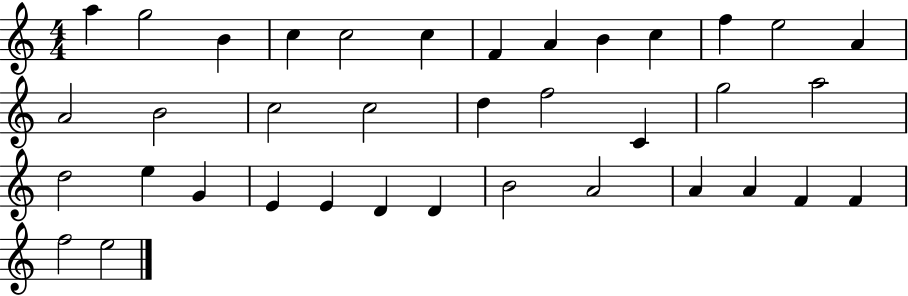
X:1
T:
M:4/4
L:1/8
K:C
a2 g4 B2 | c2 c4 c2 | F2 A2 B2 c2 | f2 e4 A2 |
A4 B4 | c4 c4 | d2 f4 C2 | g4 a4 |
d4 e2 G2 | E2 E2 D2 D2 | B4 A4 | A2 A2 F2 F2 |
f4 e4 |]